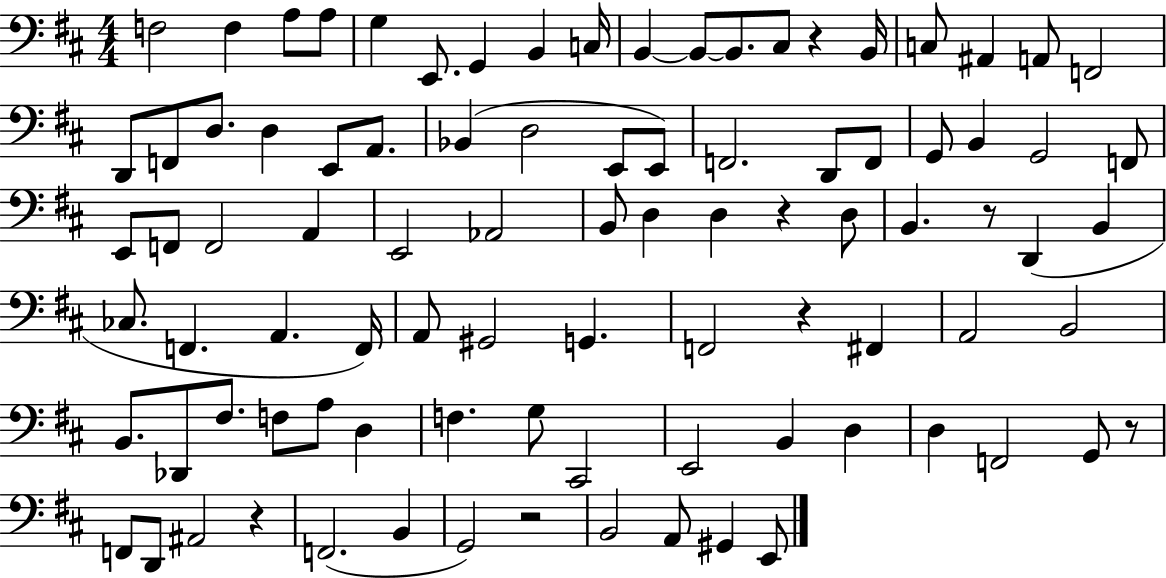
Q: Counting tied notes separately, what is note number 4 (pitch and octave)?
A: A3